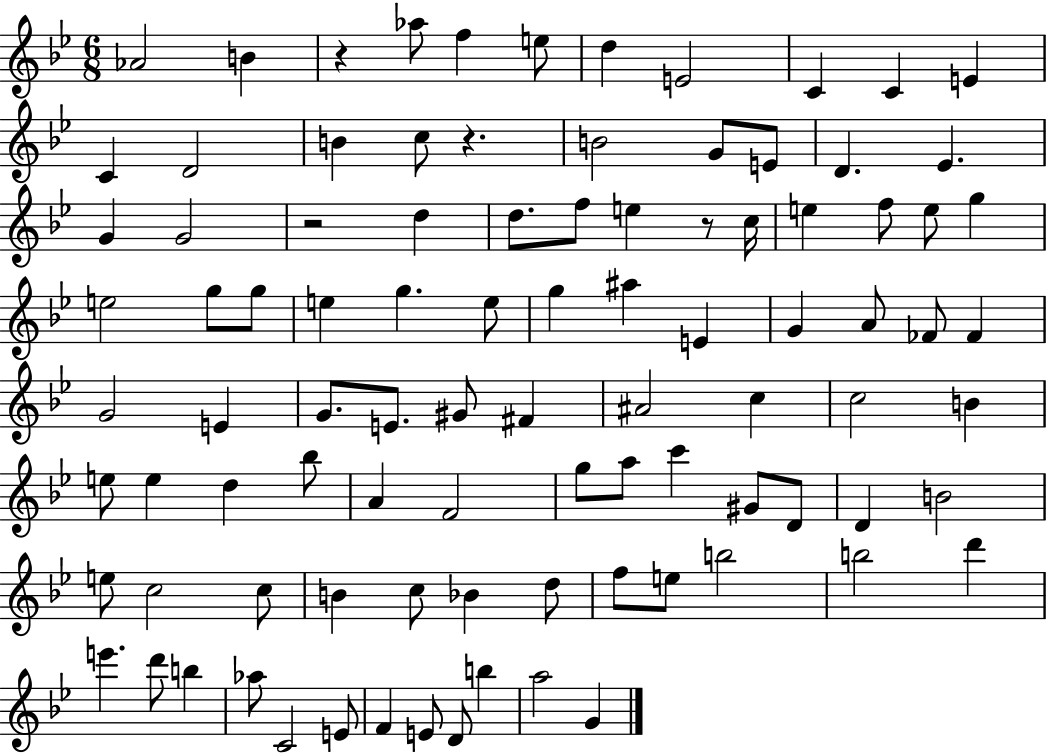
{
  \clef treble
  \numericTimeSignature
  \time 6/8
  \key bes \major
  aes'2 b'4 | r4 aes''8 f''4 e''8 | d''4 e'2 | c'4 c'4 e'4 | \break c'4 d'2 | b'4 c''8 r4. | b'2 g'8 e'8 | d'4. ees'4. | \break g'4 g'2 | r2 d''4 | d''8. f''8 e''4 r8 c''16 | e''4 f''8 e''8 g''4 | \break e''2 g''8 g''8 | e''4 g''4. e''8 | g''4 ais''4 e'4 | g'4 a'8 fes'8 fes'4 | \break g'2 e'4 | g'8. e'8. gis'8 fis'4 | ais'2 c''4 | c''2 b'4 | \break e''8 e''4 d''4 bes''8 | a'4 f'2 | g''8 a''8 c'''4 gis'8 d'8 | d'4 b'2 | \break e''8 c''2 c''8 | b'4 c''8 bes'4 d''8 | f''8 e''8 b''2 | b''2 d'''4 | \break e'''4. d'''8 b''4 | aes''8 c'2 e'8 | f'4 e'8 d'8 b''4 | a''2 g'4 | \break \bar "|."
}